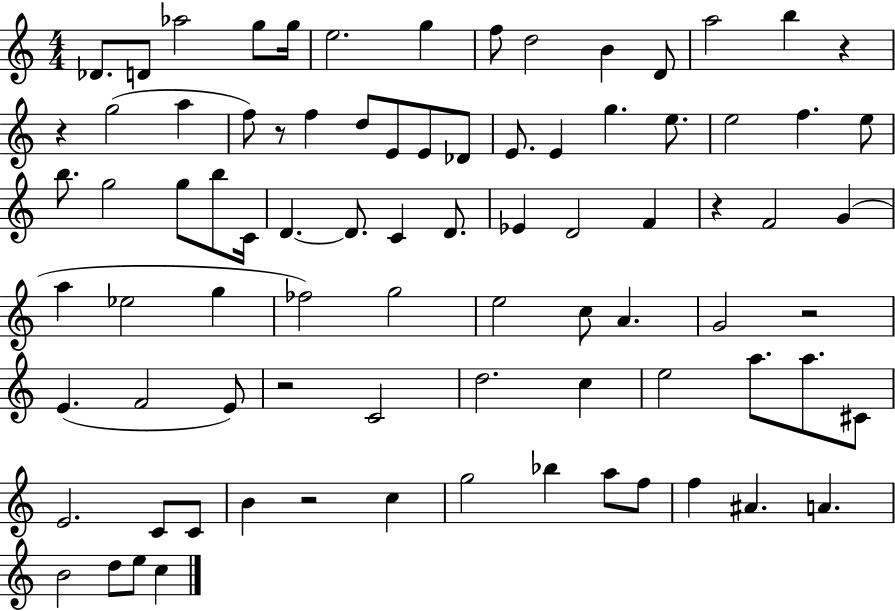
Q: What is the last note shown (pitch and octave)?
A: C5